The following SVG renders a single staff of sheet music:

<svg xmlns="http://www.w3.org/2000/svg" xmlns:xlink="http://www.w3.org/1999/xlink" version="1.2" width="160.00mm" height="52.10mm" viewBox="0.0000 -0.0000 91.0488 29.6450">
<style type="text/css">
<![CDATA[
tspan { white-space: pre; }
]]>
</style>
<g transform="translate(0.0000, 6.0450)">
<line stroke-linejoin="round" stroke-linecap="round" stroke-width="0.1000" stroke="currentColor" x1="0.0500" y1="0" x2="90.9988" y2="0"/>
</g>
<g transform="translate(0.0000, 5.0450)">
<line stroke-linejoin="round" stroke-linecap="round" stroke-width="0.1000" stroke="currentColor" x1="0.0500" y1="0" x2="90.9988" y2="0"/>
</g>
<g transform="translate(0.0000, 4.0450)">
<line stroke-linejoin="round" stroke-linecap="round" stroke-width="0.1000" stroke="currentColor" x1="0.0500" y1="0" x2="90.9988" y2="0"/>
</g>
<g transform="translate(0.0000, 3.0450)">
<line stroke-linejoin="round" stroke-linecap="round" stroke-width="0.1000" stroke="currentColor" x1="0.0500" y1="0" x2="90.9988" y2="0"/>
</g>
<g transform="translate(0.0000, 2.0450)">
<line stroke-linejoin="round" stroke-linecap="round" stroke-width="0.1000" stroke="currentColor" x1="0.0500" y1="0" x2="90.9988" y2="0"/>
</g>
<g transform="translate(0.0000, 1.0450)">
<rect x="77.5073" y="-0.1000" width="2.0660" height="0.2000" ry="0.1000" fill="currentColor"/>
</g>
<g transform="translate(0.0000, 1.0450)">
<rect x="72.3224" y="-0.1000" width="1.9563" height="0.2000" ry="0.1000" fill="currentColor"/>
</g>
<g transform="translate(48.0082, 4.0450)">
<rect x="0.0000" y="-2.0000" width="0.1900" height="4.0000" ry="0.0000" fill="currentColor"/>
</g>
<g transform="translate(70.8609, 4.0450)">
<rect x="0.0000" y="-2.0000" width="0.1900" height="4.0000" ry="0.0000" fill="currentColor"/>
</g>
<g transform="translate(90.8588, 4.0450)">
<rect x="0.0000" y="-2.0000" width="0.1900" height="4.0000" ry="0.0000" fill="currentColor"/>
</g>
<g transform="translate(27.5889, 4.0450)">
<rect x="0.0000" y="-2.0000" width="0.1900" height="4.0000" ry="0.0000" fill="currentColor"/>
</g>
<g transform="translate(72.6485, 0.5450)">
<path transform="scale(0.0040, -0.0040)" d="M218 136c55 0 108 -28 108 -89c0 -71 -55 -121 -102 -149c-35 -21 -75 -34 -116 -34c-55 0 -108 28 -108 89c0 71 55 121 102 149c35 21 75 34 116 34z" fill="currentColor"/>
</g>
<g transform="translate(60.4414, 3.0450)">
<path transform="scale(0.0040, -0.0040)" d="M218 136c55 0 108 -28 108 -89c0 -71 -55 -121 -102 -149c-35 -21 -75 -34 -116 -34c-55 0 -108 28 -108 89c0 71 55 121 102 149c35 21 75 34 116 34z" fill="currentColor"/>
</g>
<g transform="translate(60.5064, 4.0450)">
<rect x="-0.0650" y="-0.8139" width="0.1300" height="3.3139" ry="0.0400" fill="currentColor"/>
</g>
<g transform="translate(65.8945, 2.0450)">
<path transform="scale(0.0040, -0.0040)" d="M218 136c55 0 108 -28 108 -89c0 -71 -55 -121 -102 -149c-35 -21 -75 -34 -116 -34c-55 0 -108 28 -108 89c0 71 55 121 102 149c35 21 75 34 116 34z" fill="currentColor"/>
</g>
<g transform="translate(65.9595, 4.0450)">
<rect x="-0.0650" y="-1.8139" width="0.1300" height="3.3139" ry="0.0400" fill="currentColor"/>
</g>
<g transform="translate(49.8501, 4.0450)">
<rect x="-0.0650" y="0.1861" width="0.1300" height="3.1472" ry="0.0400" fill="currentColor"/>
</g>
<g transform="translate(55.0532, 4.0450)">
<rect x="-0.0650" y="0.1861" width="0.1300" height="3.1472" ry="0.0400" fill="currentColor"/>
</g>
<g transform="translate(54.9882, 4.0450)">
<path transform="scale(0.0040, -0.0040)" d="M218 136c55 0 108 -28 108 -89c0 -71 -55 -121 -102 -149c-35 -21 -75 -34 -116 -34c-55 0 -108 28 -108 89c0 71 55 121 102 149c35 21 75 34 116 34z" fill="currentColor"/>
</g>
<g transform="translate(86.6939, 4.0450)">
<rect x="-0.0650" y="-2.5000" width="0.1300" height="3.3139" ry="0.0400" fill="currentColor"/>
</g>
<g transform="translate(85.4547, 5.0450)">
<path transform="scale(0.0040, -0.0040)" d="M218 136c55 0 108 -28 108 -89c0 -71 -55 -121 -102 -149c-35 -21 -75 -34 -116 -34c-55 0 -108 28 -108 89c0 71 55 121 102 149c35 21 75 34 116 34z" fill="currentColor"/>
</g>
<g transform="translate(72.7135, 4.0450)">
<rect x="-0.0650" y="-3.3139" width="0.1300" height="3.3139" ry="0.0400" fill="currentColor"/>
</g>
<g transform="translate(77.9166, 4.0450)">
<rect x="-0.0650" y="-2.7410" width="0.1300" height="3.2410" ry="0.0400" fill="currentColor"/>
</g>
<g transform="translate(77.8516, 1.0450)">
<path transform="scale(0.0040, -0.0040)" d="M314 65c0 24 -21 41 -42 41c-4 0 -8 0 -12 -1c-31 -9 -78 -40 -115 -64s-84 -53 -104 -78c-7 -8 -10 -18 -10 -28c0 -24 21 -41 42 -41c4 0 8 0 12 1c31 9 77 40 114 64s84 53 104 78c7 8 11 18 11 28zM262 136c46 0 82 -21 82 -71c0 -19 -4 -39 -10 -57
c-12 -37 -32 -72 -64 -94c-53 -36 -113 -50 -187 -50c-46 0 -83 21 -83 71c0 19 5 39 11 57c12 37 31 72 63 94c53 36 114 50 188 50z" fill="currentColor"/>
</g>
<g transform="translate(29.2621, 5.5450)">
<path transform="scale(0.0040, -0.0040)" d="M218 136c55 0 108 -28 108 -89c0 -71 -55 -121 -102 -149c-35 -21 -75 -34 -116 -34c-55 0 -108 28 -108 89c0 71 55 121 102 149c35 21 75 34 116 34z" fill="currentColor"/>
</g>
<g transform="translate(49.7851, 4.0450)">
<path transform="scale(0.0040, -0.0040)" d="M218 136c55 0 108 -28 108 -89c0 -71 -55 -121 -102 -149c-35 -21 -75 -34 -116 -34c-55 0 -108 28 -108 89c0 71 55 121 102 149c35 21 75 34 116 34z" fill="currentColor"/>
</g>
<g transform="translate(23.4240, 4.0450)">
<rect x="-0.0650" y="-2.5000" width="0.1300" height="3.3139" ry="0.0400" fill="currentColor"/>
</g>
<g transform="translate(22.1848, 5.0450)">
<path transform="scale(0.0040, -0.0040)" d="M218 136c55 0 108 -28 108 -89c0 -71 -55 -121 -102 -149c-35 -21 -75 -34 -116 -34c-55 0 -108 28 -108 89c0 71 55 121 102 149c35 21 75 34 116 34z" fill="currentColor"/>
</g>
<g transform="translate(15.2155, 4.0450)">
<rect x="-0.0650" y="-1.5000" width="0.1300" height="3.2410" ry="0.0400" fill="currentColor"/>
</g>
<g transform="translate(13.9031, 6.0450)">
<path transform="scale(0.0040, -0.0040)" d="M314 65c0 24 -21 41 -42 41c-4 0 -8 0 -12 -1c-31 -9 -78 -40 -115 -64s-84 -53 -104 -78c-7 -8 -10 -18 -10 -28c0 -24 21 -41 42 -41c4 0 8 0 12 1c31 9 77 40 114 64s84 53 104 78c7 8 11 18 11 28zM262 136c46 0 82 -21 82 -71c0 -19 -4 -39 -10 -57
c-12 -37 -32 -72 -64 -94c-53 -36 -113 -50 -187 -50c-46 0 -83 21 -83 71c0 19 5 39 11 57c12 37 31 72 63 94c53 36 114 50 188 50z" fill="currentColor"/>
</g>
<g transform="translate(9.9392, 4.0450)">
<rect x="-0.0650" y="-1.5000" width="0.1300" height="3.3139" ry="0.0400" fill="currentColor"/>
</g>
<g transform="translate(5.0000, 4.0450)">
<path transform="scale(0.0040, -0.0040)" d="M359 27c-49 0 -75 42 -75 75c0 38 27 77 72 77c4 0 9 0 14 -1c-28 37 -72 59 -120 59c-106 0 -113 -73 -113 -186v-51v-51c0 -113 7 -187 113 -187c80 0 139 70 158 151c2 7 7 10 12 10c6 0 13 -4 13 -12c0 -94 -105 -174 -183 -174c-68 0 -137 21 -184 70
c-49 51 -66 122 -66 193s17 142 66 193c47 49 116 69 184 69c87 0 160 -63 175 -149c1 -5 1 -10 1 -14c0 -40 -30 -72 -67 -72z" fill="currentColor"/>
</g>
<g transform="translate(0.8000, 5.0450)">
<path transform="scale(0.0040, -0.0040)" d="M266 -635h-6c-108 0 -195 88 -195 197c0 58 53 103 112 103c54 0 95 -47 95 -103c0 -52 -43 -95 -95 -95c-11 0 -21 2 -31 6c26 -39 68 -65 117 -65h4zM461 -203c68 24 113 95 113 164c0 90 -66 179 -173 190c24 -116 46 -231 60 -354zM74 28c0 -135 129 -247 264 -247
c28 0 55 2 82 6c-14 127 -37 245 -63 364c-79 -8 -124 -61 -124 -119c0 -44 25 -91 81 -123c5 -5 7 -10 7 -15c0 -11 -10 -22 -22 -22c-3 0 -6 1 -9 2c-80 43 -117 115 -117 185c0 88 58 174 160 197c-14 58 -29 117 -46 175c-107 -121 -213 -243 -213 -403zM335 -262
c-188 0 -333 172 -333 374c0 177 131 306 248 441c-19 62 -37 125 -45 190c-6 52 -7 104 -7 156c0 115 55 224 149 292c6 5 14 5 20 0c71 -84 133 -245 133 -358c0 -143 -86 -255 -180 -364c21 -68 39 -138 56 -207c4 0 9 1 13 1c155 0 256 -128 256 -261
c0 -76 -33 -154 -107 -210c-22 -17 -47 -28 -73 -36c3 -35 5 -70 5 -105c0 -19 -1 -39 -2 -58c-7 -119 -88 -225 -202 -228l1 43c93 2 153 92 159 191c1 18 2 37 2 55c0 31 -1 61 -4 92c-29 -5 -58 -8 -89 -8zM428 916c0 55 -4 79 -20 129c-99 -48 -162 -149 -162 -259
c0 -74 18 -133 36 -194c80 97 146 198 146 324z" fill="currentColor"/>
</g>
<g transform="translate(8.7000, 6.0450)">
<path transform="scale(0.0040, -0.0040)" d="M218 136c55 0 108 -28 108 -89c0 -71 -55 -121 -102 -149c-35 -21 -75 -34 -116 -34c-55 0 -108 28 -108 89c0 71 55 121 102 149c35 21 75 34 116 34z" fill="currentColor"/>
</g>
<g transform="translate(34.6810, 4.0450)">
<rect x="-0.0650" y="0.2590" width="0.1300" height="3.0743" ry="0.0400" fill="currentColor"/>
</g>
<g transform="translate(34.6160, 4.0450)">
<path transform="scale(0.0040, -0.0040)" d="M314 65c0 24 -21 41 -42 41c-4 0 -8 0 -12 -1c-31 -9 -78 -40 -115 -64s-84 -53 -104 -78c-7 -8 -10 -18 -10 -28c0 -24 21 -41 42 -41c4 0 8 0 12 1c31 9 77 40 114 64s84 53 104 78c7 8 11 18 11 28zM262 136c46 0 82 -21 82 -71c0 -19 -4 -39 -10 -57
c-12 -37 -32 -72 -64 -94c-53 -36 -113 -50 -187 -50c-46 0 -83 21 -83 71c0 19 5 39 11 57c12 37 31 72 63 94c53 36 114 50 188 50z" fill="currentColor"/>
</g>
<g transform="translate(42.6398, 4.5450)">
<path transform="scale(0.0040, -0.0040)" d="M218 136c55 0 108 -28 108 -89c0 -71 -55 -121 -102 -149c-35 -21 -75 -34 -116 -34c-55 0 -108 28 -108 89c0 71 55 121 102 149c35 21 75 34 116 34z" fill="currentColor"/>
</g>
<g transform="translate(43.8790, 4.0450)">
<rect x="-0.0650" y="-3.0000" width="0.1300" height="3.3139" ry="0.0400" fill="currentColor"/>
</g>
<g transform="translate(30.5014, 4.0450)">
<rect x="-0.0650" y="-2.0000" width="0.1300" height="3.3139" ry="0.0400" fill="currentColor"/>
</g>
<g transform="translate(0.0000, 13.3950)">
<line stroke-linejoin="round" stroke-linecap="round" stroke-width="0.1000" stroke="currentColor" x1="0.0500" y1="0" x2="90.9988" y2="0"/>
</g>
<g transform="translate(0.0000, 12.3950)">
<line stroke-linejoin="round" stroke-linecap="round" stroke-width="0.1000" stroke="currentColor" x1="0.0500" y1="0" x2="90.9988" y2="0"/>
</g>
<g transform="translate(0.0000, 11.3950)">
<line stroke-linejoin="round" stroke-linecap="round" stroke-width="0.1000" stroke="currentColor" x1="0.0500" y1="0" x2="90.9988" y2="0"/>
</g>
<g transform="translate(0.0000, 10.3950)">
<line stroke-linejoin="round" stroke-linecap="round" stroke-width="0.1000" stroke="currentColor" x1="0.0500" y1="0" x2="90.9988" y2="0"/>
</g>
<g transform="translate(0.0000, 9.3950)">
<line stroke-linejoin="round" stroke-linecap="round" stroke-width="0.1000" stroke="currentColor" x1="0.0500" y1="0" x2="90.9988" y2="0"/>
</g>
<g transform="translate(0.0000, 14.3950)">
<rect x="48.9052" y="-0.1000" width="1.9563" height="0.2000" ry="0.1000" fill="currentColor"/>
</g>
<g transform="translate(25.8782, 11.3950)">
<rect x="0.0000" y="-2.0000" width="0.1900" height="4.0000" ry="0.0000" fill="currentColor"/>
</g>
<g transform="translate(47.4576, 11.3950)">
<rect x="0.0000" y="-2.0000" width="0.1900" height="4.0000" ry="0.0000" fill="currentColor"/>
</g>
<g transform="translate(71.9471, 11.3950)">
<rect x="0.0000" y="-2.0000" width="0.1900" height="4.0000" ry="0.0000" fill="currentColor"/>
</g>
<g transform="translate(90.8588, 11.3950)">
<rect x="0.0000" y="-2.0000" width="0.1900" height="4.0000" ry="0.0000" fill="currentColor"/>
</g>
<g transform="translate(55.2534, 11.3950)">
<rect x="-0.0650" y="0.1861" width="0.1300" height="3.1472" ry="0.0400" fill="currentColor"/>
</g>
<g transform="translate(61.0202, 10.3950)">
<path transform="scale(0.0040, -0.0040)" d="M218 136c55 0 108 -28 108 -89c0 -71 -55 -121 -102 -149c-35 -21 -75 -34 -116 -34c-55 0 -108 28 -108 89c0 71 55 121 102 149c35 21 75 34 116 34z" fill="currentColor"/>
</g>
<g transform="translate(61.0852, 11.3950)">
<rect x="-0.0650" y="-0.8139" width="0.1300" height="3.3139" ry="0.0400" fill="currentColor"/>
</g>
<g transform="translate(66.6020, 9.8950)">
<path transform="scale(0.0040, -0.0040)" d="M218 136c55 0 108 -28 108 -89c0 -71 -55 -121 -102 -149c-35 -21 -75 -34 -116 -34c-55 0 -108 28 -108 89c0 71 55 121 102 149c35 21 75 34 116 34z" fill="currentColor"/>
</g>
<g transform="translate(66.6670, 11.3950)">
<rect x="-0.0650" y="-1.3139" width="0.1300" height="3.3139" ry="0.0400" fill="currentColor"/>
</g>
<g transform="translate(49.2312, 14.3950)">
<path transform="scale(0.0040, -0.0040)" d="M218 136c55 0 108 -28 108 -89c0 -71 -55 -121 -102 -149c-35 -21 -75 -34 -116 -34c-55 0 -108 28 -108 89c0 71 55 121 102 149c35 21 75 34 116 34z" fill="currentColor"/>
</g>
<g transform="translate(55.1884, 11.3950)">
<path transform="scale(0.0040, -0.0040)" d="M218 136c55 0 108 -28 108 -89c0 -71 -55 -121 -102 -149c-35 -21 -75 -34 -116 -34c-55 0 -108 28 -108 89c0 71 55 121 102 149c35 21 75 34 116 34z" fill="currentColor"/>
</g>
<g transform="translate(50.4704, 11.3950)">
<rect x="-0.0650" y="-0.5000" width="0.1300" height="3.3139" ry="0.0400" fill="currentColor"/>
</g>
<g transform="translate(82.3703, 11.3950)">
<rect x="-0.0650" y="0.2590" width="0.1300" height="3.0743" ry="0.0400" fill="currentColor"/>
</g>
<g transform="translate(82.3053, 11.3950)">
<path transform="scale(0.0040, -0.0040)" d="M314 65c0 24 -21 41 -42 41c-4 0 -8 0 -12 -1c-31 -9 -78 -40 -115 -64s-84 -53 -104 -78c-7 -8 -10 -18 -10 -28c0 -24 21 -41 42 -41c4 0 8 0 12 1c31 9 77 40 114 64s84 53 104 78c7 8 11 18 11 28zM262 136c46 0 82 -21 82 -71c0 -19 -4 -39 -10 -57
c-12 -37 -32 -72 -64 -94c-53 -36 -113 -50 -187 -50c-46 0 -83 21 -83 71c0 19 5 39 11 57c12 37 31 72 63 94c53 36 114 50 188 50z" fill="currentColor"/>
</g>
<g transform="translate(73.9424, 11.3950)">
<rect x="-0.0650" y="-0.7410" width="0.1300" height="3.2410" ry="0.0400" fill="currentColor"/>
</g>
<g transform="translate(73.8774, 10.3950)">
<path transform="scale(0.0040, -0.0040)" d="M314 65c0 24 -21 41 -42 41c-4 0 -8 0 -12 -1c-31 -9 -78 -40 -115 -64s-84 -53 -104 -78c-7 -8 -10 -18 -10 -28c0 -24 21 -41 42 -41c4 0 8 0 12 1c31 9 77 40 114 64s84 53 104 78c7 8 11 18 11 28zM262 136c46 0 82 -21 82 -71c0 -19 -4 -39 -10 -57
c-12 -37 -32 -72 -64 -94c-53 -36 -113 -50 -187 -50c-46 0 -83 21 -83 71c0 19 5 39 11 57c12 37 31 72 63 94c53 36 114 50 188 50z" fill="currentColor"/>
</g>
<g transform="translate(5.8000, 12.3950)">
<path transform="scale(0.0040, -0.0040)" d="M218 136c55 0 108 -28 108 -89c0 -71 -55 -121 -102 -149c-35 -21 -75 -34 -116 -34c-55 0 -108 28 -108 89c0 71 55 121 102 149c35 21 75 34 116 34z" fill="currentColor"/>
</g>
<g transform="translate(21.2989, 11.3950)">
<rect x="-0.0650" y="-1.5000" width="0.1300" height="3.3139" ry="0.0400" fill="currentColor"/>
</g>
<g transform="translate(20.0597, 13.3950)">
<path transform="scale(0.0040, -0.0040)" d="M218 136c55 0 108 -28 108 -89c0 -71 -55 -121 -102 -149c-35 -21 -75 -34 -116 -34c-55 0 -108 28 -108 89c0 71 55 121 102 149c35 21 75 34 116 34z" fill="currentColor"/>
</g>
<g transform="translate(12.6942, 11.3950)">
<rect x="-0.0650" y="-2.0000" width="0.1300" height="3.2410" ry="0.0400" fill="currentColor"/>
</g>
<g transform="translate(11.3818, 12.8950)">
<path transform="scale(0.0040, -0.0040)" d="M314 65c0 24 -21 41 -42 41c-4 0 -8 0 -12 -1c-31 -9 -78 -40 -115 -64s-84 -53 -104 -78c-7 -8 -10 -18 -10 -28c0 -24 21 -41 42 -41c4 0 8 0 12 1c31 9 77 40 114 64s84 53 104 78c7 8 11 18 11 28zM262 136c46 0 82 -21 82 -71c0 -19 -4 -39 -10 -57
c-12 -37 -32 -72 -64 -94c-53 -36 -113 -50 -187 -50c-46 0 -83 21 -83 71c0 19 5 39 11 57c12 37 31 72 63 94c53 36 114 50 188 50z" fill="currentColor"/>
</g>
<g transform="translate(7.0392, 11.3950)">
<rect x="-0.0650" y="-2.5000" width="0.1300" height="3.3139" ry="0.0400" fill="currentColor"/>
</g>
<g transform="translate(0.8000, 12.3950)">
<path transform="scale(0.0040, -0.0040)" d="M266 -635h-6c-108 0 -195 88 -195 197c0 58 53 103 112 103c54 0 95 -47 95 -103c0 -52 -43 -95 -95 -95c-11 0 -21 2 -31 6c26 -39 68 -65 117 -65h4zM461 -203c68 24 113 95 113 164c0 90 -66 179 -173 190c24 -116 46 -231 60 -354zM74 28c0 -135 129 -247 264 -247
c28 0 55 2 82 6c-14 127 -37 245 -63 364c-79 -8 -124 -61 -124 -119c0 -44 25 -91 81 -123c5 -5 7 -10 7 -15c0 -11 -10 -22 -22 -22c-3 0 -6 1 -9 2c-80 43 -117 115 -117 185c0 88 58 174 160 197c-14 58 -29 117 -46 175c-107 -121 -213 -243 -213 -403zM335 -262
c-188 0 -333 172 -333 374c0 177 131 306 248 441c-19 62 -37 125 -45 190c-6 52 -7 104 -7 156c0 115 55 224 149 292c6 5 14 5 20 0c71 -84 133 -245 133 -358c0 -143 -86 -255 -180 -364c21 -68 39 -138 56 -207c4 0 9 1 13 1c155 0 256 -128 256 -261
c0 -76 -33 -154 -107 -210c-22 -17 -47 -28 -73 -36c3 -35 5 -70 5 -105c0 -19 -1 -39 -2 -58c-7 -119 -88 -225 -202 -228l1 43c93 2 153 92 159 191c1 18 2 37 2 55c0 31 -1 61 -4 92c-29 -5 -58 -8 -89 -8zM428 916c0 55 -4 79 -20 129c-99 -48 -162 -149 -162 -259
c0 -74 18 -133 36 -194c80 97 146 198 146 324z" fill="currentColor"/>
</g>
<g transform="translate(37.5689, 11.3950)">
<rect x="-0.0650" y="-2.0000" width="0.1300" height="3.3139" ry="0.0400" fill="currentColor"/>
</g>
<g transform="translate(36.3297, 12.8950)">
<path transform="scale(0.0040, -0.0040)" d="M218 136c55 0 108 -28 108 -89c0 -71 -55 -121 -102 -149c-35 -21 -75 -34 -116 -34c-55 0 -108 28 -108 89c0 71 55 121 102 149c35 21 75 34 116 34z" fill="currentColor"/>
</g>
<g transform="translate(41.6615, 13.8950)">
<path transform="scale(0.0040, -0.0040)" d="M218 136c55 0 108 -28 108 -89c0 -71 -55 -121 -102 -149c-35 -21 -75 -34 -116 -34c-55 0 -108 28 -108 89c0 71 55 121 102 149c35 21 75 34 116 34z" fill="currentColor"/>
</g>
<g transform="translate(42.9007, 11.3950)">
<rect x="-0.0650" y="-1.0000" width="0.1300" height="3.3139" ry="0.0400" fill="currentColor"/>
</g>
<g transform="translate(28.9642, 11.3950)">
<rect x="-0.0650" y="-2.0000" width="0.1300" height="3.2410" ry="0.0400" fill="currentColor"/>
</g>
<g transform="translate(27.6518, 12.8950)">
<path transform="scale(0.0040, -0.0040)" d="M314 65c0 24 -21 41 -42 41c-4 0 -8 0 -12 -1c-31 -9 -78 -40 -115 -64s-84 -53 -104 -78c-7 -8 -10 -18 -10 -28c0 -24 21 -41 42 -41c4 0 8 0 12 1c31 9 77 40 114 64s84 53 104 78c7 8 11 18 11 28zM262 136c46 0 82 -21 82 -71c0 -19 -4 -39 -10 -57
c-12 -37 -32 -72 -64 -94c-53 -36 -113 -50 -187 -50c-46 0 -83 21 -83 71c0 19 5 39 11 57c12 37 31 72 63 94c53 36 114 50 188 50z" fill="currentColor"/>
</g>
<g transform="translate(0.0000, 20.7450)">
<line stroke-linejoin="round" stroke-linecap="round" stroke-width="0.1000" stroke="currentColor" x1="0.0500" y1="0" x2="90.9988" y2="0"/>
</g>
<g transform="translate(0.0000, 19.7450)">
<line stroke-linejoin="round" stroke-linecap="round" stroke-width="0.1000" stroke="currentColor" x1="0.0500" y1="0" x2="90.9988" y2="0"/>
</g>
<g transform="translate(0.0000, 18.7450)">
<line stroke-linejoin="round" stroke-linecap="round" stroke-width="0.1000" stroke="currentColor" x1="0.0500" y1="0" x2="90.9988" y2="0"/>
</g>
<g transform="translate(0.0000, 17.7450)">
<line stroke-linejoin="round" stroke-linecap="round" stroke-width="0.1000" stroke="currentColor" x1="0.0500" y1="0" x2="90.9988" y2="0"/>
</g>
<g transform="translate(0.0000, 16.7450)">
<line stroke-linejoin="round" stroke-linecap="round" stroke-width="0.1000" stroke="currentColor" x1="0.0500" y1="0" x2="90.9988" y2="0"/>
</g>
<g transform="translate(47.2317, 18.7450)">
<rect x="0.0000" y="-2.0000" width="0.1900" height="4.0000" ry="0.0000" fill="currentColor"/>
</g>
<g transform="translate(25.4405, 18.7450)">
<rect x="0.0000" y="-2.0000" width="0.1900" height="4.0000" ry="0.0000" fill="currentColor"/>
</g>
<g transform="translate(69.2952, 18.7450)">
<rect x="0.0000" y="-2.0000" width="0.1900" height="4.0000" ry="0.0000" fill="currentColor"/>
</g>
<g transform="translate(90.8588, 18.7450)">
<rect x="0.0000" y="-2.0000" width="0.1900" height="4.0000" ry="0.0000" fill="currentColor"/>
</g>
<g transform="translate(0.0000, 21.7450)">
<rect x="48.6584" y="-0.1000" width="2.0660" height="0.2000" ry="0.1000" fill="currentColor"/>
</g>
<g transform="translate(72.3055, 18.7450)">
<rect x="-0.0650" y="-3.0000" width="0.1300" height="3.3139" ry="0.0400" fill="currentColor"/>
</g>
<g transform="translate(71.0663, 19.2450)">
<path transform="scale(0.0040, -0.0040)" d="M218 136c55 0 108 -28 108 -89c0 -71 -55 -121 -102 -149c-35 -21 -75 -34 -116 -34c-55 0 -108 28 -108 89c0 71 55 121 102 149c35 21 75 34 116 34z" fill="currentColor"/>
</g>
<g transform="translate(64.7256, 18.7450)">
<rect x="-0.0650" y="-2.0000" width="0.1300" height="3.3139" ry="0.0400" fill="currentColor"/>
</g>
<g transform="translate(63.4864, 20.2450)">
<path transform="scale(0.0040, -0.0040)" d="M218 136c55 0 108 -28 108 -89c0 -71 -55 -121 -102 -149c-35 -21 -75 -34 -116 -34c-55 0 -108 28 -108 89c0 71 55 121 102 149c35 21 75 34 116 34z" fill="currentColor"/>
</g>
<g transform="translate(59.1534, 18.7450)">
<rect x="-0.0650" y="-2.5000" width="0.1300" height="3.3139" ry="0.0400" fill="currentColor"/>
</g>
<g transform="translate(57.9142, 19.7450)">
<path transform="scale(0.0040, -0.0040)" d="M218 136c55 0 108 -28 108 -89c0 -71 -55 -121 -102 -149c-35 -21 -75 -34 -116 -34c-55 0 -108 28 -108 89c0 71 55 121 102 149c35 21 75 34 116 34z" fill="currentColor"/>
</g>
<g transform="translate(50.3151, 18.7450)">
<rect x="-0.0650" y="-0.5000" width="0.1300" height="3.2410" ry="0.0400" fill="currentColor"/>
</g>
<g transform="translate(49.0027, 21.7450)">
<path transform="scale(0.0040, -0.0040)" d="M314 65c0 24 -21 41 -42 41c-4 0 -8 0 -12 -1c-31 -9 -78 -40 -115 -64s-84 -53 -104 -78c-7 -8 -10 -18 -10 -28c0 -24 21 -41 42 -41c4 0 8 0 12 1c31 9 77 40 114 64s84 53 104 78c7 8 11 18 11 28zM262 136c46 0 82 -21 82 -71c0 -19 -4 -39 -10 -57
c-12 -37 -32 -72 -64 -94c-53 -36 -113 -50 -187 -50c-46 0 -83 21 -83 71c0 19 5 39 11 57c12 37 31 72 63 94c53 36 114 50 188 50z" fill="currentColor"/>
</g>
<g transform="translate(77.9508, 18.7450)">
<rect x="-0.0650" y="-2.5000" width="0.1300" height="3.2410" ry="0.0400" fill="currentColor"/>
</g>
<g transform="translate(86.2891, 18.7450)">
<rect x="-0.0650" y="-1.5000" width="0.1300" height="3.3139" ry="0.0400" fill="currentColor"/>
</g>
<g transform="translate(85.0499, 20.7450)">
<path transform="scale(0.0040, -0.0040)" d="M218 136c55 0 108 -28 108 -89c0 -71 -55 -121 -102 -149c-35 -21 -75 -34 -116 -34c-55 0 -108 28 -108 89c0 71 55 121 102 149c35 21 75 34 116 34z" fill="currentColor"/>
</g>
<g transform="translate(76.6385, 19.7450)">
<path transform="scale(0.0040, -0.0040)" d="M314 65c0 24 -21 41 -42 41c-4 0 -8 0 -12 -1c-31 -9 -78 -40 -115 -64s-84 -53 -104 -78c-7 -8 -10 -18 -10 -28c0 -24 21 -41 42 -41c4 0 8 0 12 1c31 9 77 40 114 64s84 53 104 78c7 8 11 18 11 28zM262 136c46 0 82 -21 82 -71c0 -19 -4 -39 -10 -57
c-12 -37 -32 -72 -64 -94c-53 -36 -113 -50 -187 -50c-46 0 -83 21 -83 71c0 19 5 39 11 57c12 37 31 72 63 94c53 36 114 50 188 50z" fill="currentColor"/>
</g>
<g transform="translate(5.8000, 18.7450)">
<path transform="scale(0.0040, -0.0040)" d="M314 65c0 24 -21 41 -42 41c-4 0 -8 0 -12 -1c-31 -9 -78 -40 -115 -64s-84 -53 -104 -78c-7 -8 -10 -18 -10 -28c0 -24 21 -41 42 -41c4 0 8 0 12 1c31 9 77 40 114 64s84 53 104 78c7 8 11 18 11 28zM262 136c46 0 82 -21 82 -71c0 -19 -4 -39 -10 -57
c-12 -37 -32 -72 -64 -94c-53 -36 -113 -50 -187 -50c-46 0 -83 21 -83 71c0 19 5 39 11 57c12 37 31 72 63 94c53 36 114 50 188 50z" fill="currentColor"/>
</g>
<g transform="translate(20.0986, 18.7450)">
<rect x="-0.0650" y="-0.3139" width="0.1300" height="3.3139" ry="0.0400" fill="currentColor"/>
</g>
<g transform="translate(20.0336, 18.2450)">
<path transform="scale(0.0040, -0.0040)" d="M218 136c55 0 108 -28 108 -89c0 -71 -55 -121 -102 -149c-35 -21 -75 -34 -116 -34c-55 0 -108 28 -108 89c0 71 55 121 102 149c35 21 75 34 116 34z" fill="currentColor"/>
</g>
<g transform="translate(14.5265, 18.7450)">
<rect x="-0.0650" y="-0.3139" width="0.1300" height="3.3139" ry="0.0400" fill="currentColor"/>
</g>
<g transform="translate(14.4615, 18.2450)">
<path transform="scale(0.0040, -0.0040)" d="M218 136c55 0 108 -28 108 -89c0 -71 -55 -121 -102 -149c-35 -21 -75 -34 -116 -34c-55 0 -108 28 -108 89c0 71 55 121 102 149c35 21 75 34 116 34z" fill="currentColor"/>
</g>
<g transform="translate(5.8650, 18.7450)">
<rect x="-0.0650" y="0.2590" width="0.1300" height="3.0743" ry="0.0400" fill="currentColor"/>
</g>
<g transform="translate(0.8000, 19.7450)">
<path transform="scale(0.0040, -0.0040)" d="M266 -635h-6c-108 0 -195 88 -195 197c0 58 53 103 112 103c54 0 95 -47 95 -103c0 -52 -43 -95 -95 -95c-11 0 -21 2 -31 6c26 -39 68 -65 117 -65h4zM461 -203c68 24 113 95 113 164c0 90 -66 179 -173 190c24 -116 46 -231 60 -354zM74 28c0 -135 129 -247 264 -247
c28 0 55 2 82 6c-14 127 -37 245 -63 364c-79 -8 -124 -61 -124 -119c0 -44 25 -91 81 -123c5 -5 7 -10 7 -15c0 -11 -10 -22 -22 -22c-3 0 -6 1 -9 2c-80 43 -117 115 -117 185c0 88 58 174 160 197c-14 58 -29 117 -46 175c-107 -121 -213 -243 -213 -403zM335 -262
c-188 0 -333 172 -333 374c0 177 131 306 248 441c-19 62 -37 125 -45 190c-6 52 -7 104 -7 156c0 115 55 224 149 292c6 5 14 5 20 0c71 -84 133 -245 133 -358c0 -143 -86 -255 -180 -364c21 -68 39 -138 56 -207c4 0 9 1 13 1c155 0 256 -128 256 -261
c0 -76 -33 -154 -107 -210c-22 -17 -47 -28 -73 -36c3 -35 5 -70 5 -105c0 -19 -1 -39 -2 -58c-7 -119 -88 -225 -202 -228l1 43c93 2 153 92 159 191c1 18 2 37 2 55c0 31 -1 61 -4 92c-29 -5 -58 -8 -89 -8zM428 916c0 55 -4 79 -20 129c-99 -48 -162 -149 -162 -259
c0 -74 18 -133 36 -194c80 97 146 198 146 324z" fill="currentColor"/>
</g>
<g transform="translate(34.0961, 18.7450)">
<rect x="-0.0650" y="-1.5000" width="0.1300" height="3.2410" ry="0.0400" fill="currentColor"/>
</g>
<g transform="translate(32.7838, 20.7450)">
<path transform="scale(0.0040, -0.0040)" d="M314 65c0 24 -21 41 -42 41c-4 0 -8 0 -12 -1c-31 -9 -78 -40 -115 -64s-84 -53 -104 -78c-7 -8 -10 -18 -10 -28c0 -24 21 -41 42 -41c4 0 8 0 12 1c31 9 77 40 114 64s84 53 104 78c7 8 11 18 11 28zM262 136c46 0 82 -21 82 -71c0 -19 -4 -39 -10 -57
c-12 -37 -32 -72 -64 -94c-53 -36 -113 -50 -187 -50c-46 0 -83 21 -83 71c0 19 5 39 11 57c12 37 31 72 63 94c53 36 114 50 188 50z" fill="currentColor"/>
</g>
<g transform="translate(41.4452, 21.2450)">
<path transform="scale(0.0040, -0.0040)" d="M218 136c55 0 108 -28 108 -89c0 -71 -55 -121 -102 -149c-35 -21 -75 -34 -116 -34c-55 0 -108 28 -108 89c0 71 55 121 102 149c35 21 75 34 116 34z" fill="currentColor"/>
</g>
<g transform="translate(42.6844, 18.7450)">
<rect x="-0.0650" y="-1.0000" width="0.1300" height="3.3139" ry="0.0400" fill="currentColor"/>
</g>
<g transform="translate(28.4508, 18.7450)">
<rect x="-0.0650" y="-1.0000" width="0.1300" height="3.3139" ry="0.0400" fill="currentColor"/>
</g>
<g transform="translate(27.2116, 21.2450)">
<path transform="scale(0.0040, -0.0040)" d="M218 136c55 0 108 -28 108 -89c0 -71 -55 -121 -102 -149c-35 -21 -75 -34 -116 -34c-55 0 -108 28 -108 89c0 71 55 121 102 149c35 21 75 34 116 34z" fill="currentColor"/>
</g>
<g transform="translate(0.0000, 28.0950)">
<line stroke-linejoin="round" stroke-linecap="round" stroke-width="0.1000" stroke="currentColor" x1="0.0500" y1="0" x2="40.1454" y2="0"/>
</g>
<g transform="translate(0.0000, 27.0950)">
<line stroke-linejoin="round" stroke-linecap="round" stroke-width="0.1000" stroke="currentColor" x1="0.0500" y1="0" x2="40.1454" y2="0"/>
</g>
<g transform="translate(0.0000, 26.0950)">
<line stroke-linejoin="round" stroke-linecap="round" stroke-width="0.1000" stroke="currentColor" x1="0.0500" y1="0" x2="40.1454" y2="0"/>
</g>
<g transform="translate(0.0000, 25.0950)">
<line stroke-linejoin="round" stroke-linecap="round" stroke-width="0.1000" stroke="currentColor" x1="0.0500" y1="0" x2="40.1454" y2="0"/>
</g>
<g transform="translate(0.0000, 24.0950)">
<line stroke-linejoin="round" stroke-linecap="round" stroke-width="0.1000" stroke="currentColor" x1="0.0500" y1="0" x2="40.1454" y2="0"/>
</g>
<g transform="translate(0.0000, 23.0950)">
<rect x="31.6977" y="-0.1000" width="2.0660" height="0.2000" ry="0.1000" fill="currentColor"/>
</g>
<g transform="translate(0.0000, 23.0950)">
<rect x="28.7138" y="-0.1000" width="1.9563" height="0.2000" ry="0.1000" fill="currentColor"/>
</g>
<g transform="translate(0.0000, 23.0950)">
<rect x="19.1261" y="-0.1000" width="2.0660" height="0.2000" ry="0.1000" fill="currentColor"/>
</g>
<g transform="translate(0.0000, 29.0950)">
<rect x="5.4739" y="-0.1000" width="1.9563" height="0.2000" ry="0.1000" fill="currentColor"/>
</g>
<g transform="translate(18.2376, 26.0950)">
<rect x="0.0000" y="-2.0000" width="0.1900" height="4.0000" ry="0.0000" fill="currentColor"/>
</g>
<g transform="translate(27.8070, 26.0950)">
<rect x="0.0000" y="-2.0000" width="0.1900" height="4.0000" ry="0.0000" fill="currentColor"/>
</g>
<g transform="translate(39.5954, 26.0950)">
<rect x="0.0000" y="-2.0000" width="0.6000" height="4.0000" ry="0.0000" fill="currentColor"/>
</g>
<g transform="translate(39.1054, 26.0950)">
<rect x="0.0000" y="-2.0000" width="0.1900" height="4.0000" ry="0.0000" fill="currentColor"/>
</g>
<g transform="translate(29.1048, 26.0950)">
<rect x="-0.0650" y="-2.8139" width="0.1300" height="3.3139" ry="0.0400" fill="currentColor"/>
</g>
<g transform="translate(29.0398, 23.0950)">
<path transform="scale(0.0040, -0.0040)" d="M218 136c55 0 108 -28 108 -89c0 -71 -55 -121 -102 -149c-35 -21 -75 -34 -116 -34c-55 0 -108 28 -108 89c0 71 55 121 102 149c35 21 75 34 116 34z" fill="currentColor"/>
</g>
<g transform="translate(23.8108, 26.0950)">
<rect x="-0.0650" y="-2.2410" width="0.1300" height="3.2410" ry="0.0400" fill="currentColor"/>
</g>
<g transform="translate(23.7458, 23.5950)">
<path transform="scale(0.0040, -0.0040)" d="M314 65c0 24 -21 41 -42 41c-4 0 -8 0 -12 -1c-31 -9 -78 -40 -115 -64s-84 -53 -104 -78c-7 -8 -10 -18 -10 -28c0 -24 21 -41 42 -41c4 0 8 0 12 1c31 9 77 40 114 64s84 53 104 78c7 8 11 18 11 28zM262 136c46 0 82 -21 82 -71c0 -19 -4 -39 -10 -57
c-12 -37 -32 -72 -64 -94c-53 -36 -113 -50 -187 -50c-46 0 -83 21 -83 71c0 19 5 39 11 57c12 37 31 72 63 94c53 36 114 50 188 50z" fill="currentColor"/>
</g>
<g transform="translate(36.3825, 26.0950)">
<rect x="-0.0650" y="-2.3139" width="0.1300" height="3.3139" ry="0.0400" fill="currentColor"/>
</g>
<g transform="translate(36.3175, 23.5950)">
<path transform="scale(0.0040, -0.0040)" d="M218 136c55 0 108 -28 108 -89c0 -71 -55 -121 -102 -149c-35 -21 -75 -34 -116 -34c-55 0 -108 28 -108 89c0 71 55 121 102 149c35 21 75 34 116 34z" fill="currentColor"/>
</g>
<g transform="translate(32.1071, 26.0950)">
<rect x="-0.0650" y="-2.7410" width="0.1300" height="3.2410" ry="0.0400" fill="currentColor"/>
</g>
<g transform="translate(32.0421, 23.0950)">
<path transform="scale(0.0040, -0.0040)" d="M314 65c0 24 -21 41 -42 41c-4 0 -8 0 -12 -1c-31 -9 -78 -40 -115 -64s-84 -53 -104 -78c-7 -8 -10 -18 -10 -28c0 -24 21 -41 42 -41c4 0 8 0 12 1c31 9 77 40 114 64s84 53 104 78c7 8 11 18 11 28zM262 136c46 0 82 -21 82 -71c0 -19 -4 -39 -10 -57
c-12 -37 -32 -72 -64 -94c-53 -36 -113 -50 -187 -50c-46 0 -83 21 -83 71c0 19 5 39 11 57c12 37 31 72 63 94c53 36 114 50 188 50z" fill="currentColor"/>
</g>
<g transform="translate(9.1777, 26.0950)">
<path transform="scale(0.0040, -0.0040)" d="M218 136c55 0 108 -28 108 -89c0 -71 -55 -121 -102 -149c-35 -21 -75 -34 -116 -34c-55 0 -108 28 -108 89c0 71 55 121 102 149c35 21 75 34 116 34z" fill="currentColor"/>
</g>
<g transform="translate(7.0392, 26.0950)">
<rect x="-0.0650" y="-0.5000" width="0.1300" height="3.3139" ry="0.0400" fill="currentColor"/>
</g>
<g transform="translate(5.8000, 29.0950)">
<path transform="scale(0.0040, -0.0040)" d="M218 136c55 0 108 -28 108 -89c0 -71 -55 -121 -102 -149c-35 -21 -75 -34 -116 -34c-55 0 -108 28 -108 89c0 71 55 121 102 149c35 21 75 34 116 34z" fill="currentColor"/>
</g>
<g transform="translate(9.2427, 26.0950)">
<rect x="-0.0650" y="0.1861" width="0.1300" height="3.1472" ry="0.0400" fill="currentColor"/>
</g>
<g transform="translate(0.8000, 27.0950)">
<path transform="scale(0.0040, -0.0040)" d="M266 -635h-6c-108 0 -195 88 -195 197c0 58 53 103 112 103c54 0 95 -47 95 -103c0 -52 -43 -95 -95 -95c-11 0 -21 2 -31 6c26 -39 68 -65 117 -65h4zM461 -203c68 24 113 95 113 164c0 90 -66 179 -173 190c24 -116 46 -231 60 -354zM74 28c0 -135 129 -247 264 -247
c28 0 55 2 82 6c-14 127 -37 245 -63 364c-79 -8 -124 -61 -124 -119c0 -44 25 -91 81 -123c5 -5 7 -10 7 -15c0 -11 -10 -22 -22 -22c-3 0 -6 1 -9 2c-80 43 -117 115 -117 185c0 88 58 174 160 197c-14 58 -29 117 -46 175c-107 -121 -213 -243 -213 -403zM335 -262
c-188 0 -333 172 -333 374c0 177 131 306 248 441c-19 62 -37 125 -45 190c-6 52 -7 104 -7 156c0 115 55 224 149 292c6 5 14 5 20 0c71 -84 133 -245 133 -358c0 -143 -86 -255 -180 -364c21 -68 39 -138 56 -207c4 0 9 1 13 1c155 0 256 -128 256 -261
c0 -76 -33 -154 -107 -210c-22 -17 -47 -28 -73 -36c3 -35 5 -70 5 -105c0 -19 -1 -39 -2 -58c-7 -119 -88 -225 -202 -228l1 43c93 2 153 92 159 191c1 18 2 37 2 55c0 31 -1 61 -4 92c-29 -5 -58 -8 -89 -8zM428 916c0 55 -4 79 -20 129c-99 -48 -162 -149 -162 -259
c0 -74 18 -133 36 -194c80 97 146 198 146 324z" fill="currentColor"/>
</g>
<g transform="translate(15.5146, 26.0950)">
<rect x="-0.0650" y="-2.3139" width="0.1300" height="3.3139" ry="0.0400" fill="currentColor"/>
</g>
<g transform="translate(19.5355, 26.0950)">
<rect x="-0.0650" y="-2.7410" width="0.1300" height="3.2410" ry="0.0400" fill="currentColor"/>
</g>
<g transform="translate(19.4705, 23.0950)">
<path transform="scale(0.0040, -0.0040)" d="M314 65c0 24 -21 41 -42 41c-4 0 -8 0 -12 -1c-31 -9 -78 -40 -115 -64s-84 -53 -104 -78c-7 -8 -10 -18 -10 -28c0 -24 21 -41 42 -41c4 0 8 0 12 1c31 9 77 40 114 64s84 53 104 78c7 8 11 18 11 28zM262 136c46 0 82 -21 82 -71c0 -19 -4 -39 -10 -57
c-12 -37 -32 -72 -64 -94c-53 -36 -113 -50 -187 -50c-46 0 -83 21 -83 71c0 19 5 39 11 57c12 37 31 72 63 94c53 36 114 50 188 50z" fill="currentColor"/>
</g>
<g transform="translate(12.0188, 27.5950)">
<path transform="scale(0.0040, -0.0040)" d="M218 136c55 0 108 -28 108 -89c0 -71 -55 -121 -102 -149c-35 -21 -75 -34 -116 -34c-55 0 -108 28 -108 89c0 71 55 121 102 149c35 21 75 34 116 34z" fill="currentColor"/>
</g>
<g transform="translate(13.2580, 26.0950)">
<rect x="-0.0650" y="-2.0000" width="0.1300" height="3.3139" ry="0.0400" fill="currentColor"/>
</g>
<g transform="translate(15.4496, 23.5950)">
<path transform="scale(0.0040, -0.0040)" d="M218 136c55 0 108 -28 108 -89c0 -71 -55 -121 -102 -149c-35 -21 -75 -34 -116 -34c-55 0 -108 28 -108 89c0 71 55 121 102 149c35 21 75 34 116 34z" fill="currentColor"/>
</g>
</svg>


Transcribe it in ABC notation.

X:1
T:
M:C
L:1/8
K:C
E2 E4 G2 | F2 B4 A2 | B2 B2 d2 f2 | b2 a4 G2 |
G2 F4 E2 | F4 F2 D2 | C2 B2 d2 e2 | d4 B4 |
B4 c2 c2 | D2 E4 D2 | C4 G2 F2 | A2 G4 E2 |
C2 B2 F2 g2 | a4 g4 | a2 a4 g2 |]